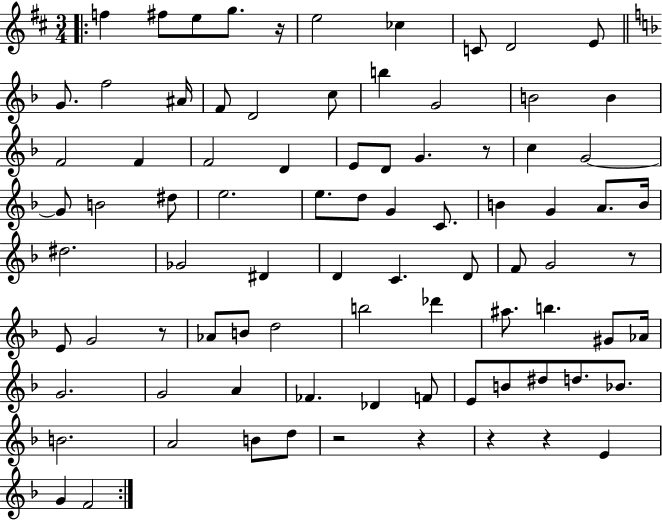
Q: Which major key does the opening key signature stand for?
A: D major